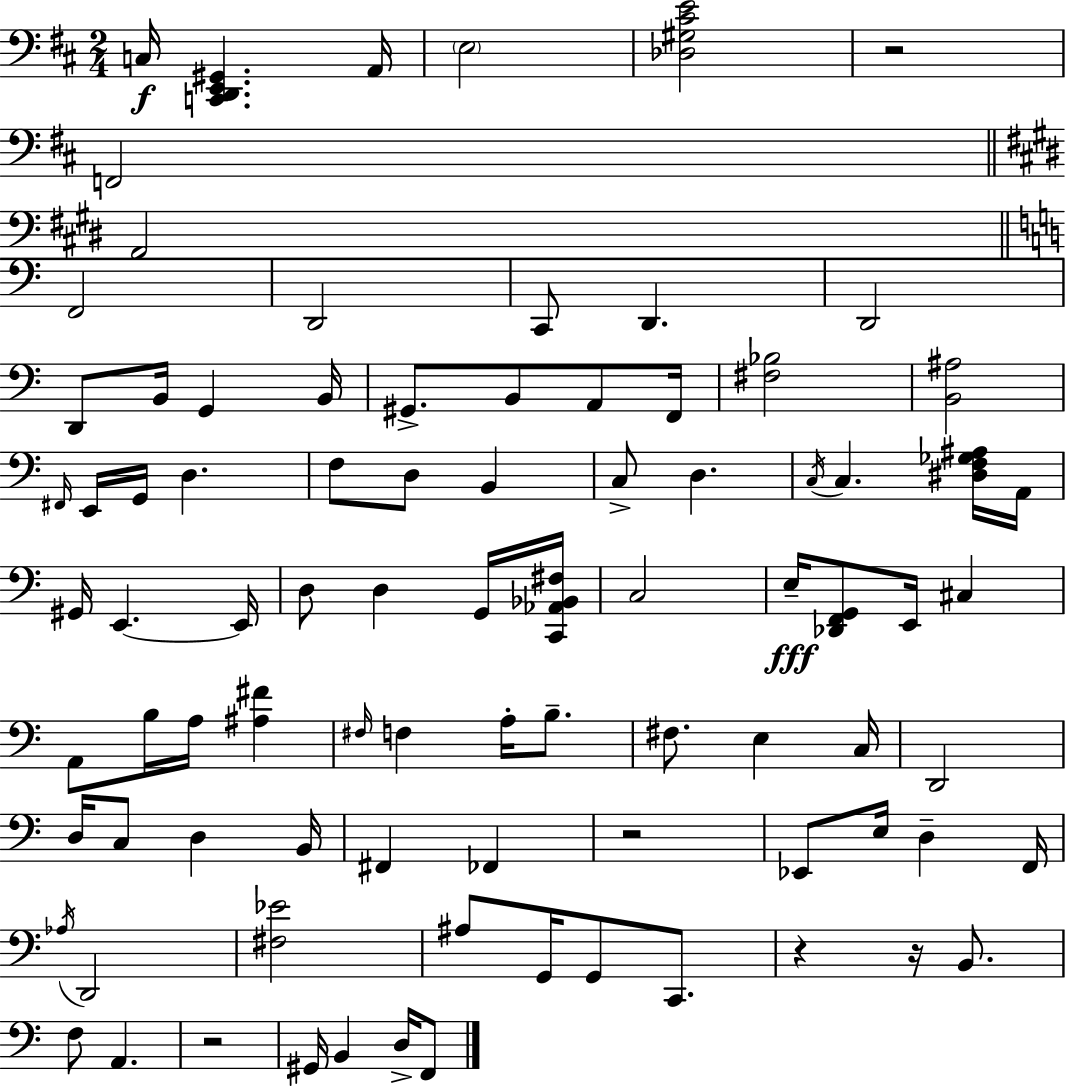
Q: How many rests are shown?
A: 5